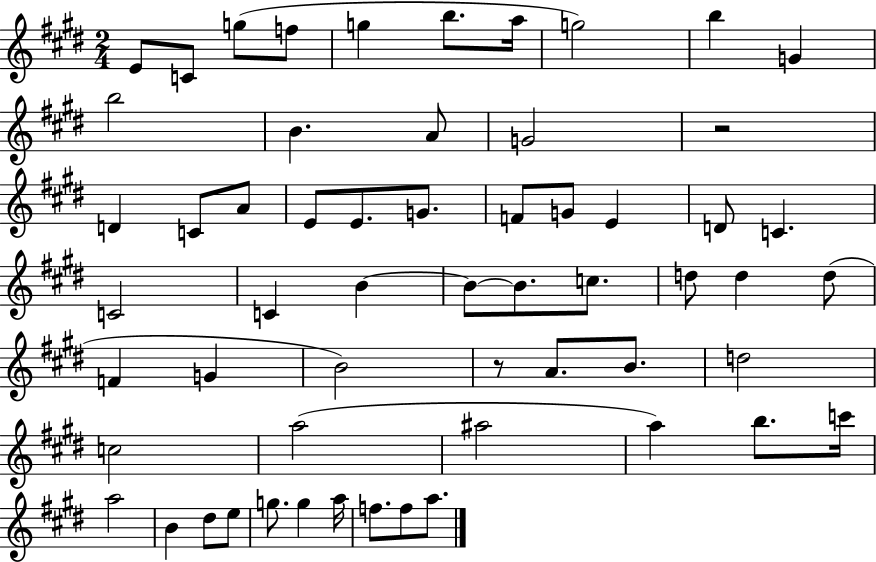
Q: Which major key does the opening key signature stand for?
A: E major